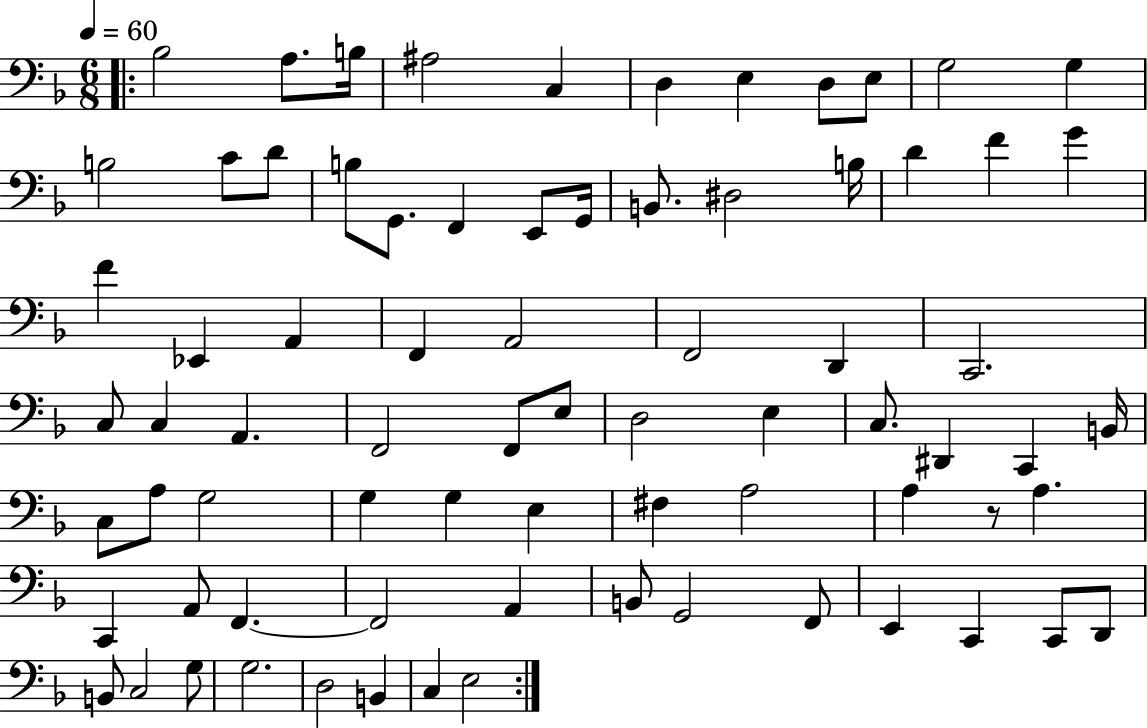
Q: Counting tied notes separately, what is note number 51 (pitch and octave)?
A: E3